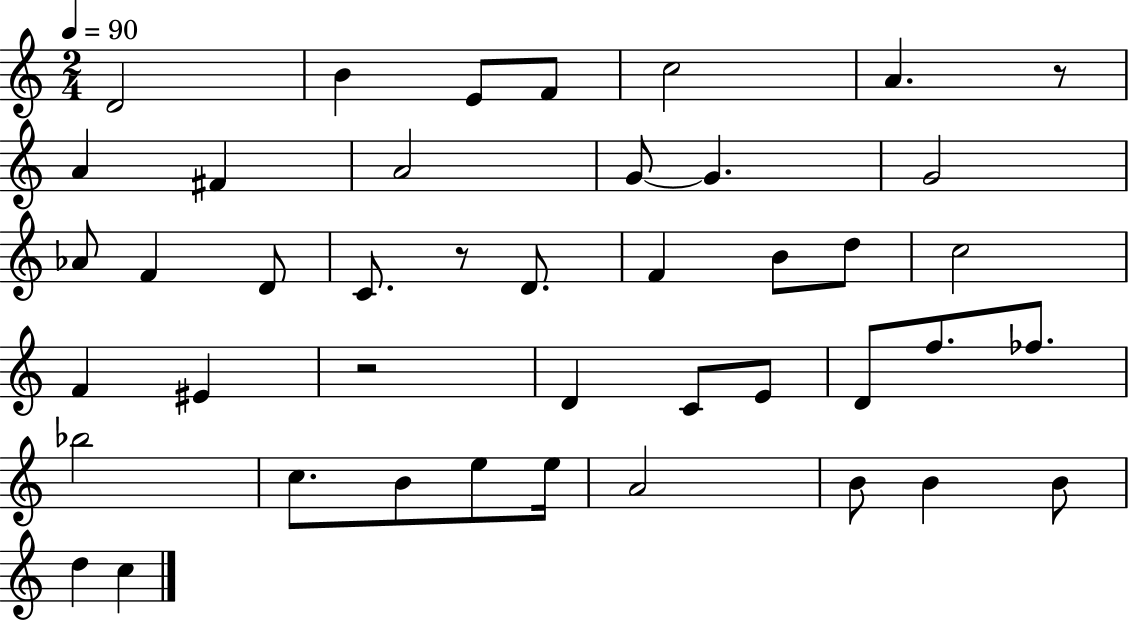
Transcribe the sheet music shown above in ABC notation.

X:1
T:
M:2/4
L:1/8
Q:1/4=90
K:C
D4 | B2 E F | c4 | A3 z |
A2 ^F2 | A4 | G- G3 | G4 |
_A F2 D | C3/2 z D3/2 | F2 B d | c4 |
F2 ^E2 | z4 | D2 C E | D f3/2 _f3/2 |
_b4 | c3/2 B e e/2 | A4 | B B2 B |
d2 c2 |]